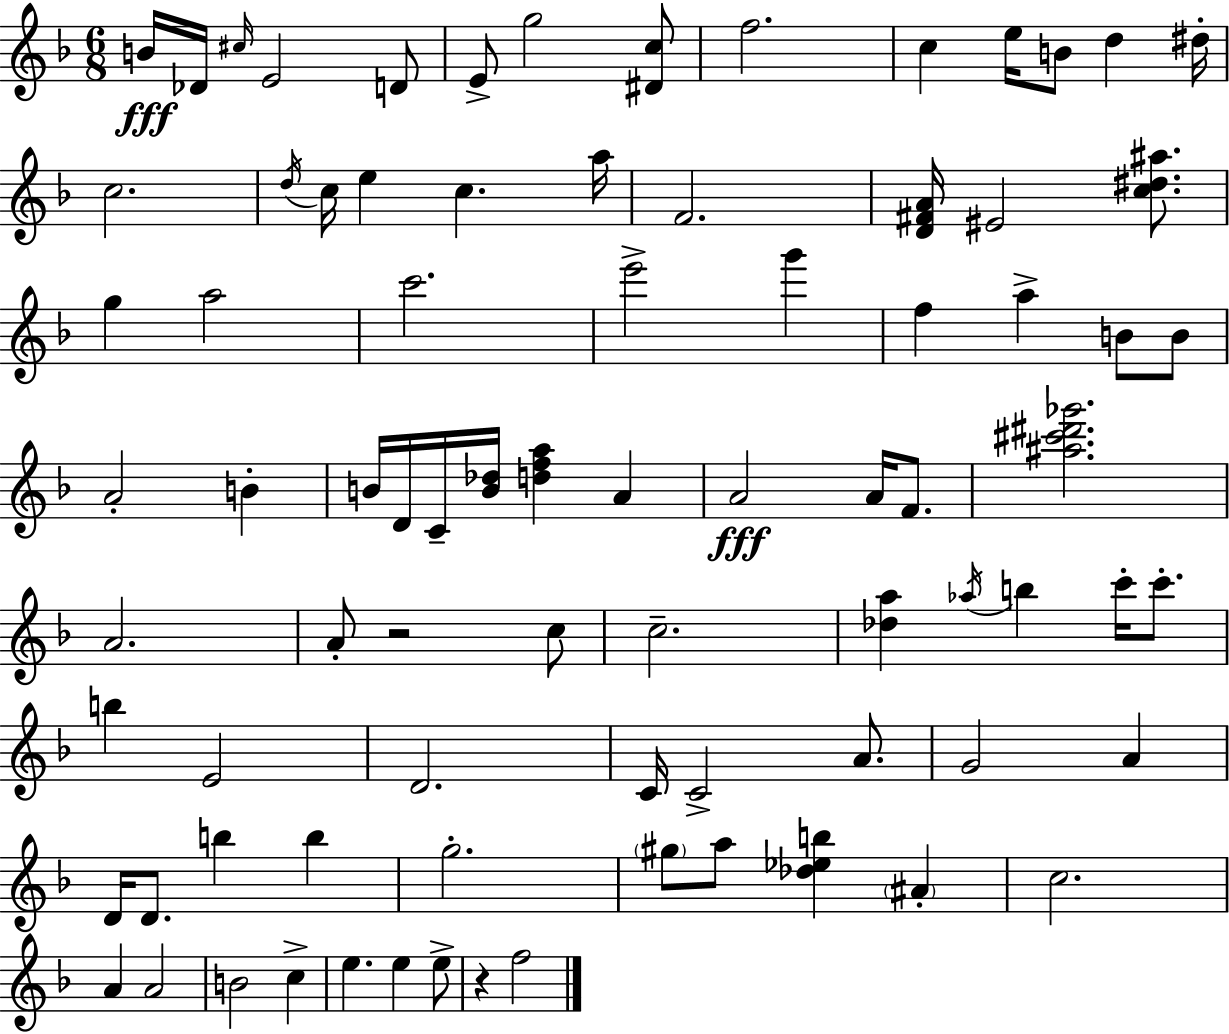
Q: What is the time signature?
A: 6/8